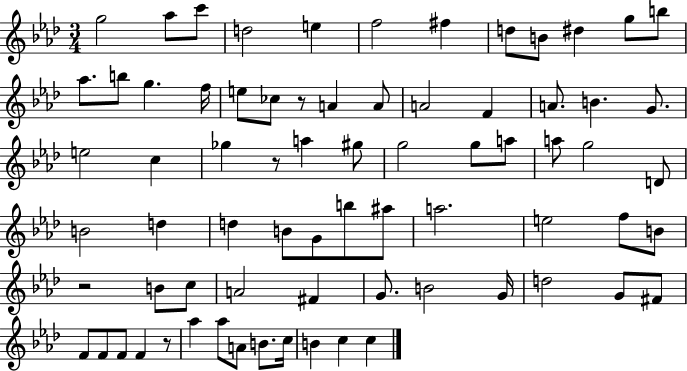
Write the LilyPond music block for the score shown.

{
  \clef treble
  \numericTimeSignature
  \time 3/4
  \key aes \major
  g''2 aes''8 c'''8 | d''2 e''4 | f''2 fis''4 | d''8 b'8 dis''4 g''8 b''8 | \break aes''8. b''8 g''4. f''16 | e''8 ces''8 r8 a'4 a'8 | a'2 f'4 | a'8. b'4. g'8. | \break e''2 c''4 | ges''4 r8 a''4 gis''8 | g''2 g''8 a''8 | a''8 g''2 d'8 | \break b'2 d''4 | d''4 b'8 g'8 b''8 ais''8 | a''2. | e''2 f''8 b'8 | \break r2 b'8 c''8 | a'2 fis'4 | g'8. b'2 g'16 | d''2 g'8 fis'8 | \break f'8 f'8 f'8 f'4 r8 | aes''4 aes''8 a'8 b'8. c''16 | b'4 c''4 c''4 | \bar "|."
}